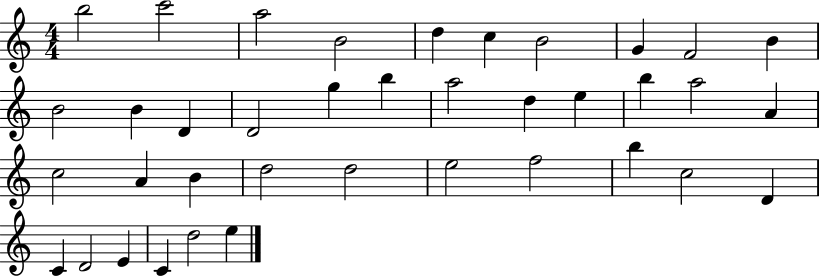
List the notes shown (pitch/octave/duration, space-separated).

B5/h C6/h A5/h B4/h D5/q C5/q B4/h G4/q F4/h B4/q B4/h B4/q D4/q D4/h G5/q B5/q A5/h D5/q E5/q B5/q A5/h A4/q C5/h A4/q B4/q D5/h D5/h E5/h F5/h B5/q C5/h D4/q C4/q D4/h E4/q C4/q D5/h E5/q